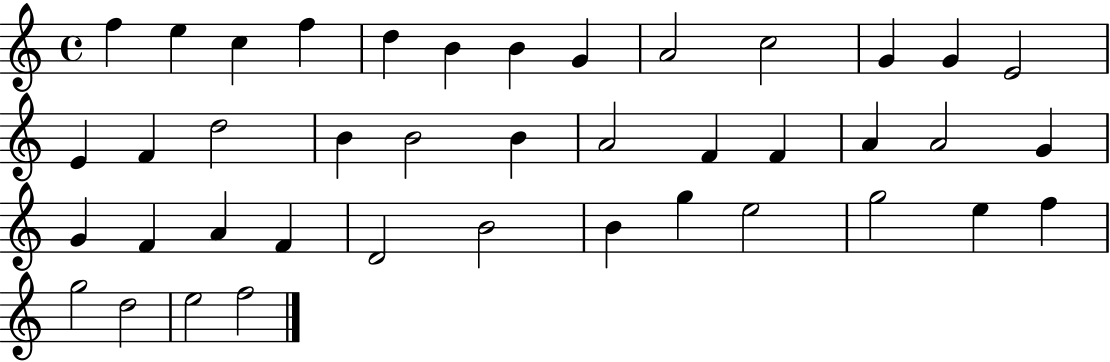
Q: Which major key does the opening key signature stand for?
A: C major